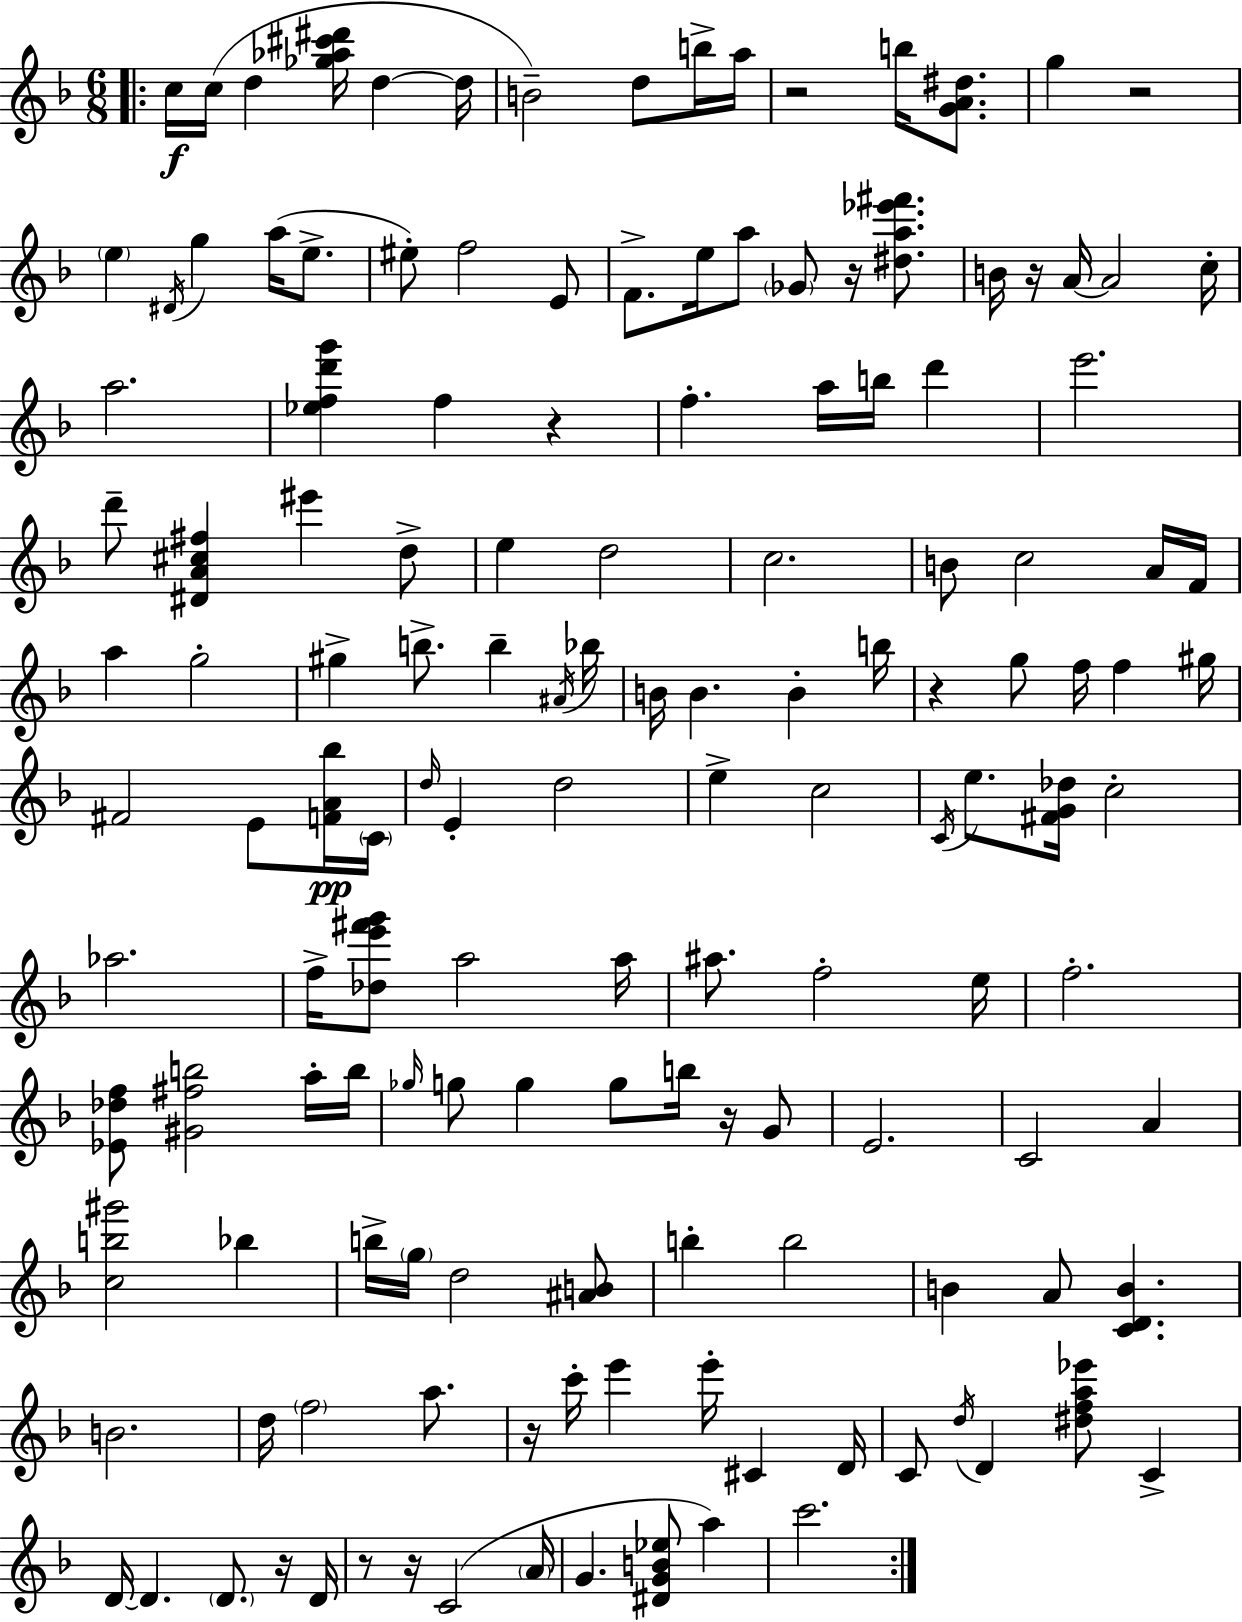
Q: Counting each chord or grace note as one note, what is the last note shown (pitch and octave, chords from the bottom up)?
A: C6